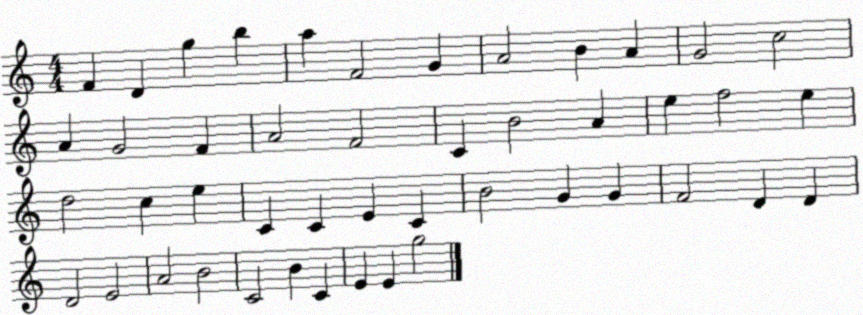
X:1
T:
M:4/4
L:1/8
K:C
F2 D2 g2 b2 | a2 F4 G2 | A4 B2 A2 | G4 c4 |
A2 G4 F2 | A4 F4 | C2 B4 A2 | e2 f4 e2 |
d4 c2 e2 | C2 C2 E2 C2 | B4 G2 G2 | F4 D2 D2 |
D4 E4 | A4 B4 | C4 B2 C2 | E2 E2 g4 |]